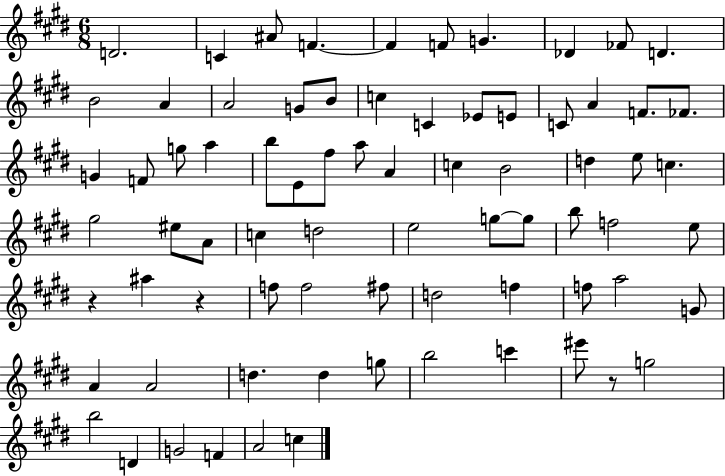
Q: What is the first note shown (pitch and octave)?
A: D4